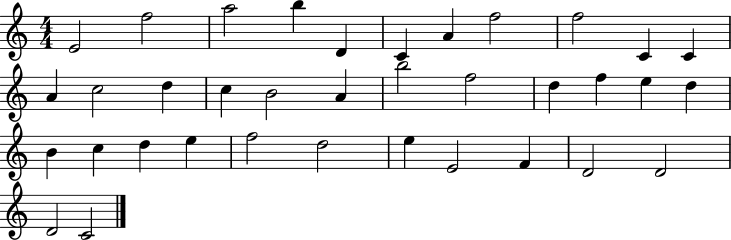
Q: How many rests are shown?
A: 0